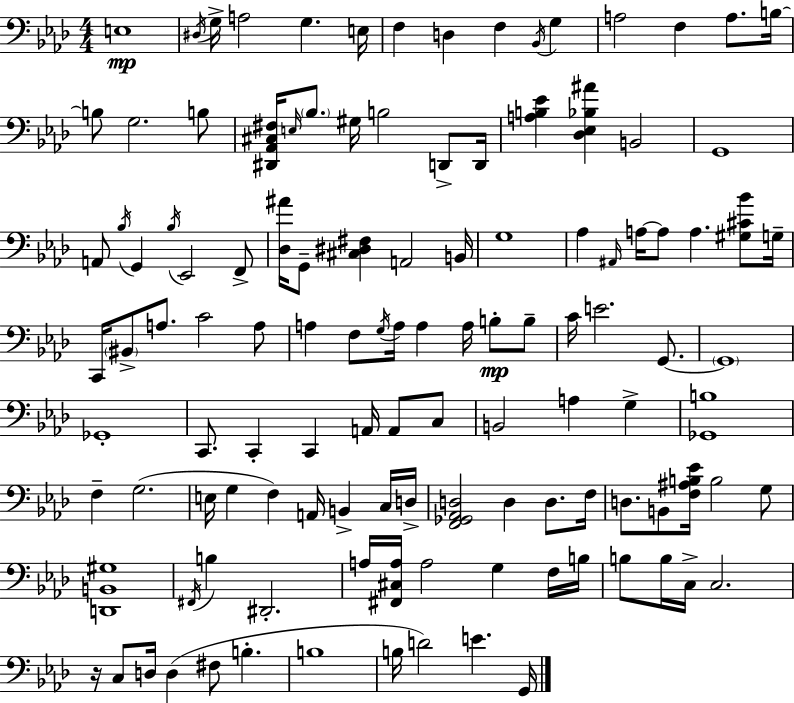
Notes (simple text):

E3/w {D#3/s} G3/s A3/h G3/q. E3/s F3/q D3/q F3/q {Bb2/s} G3/q A3/h F3/q A3/e. B3/s B3/e G3/h. B3/e [D#2,Ab2,C#3,F#3]/s {E3/s} Bb3/e. G#3/s B3/h D2/e D2/s [A3,B3,Eb4]/q [Db3,Eb3,Bb3,A#4]/q B2/h G2/w A2/e {Bb3/s} G2/q {Bb3/s} Eb2/h F2/e [Db3,A#4]/s G2/e [C#3,D#3,F#3]/q A2/h B2/s G3/w Ab3/q {A#2/s} A3/s A3/e A3/q. [G#3,C#4,Bb4]/e G3/s C2/s B#2/e A3/e. C4/h A3/e A3/q F3/e {G3/s} A3/s A3/q A3/s B3/e B3/e C4/s E4/h. G2/e. G2/w Gb2/w C2/e. C2/q C2/q A2/s A2/e C3/e B2/h A3/q G3/q [Gb2,B3]/w F3/q G3/h. E3/s G3/q F3/q A2/s B2/q C3/s D3/s [F2,Gb2,Ab2,D3]/h D3/q D3/e. F3/s D3/e. B2/e [F3,A#3,B3,Eb4]/s B3/h G3/e [D2,B2,G#3]/w {F#2/s} B3/q D#2/h. A3/s [F#2,C#3,A3]/s A3/h G3/q F3/s B3/s B3/e B3/s C3/s C3/h. R/s C3/e D3/s D3/q F#3/e B3/q. B3/w B3/s D4/h E4/q. G2/s